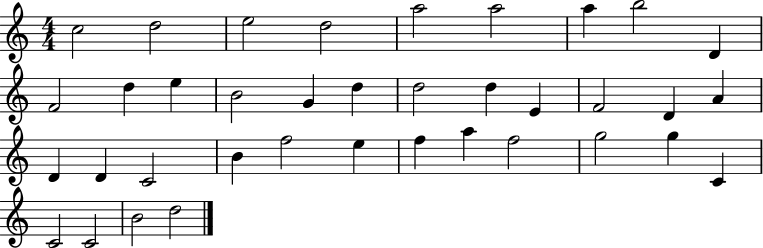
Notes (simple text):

C5/h D5/h E5/h D5/h A5/h A5/h A5/q B5/h D4/q F4/h D5/q E5/q B4/h G4/q D5/q D5/h D5/q E4/q F4/h D4/q A4/q D4/q D4/q C4/h B4/q F5/h E5/q F5/q A5/q F5/h G5/h G5/q C4/q C4/h C4/h B4/h D5/h